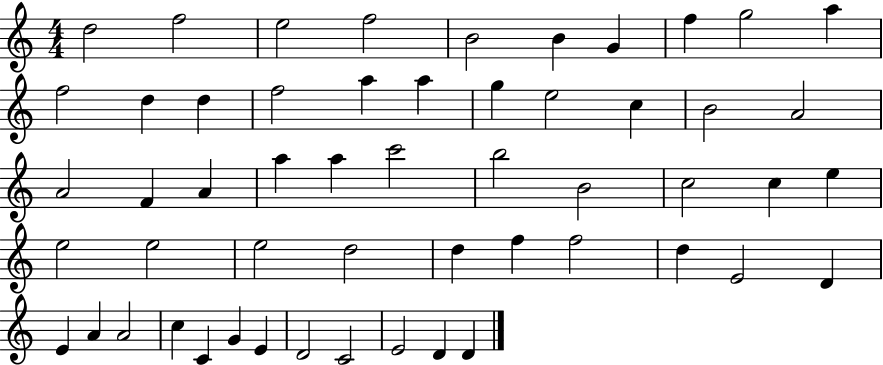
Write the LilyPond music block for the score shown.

{
  \clef treble
  \numericTimeSignature
  \time 4/4
  \key c \major
  d''2 f''2 | e''2 f''2 | b'2 b'4 g'4 | f''4 g''2 a''4 | \break f''2 d''4 d''4 | f''2 a''4 a''4 | g''4 e''2 c''4 | b'2 a'2 | \break a'2 f'4 a'4 | a''4 a''4 c'''2 | b''2 b'2 | c''2 c''4 e''4 | \break e''2 e''2 | e''2 d''2 | d''4 f''4 f''2 | d''4 e'2 d'4 | \break e'4 a'4 a'2 | c''4 c'4 g'4 e'4 | d'2 c'2 | e'2 d'4 d'4 | \break \bar "|."
}